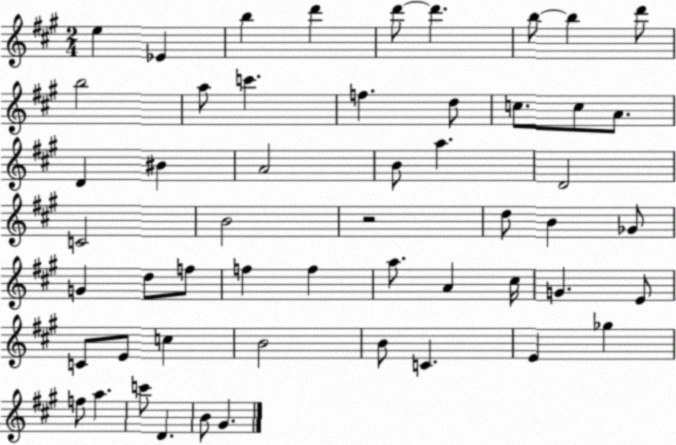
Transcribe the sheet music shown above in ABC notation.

X:1
T:
M:2/4
L:1/8
K:A
e2 _E2 | b2 d'2 | d'- d'3 | b- b2 d' |
b4 | a =c'3 | =f3 d | =c3/2 =c A3/2 |
D2 ^B2 | A4 | B a3 | D4 |
=C4 | B4 | z4 | d B2 _G |
=G2 d =f | =f2 =f2 | a3/2 A2 c/2 | =G3 E |
=C E =c2 | B4 | B =C3 | E2 _g2 |
=f a3 | =c' D3 | B G3 |]